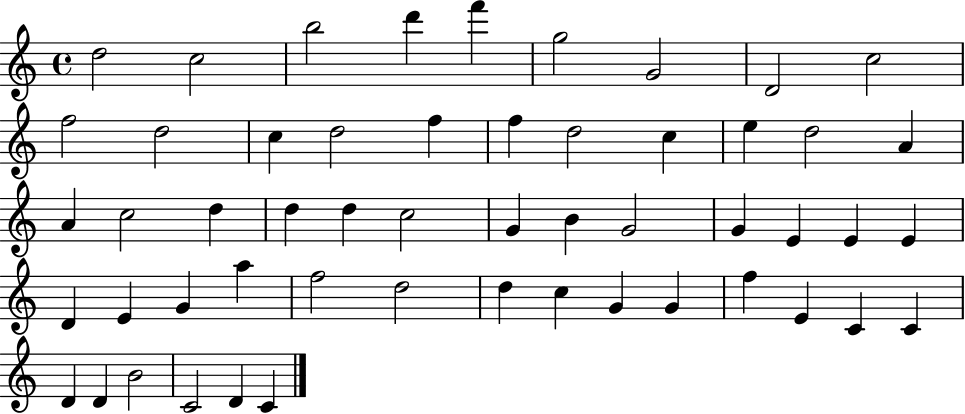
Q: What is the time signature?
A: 4/4